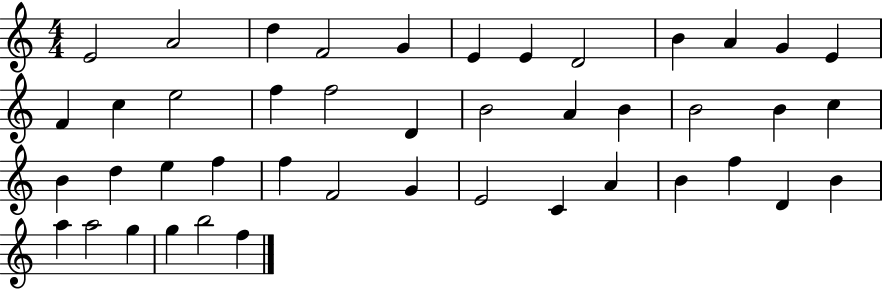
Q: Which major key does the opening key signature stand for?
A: C major